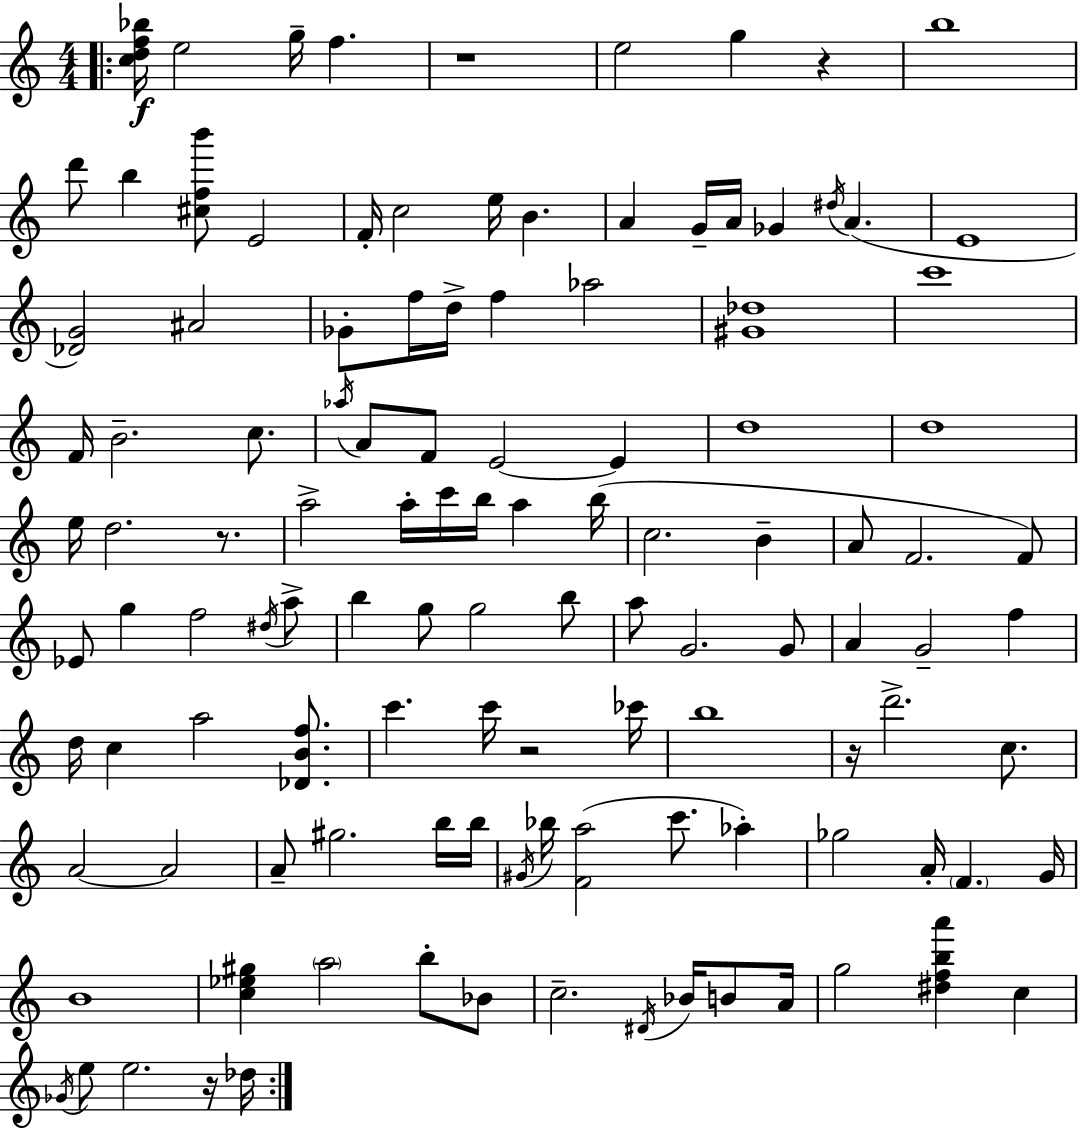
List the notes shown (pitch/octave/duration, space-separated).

[C5,D5,F5,Bb5]/s E5/h G5/s F5/q. R/w E5/h G5/q R/q B5/w D6/e B5/q [C#5,F5,B6]/e E4/h F4/s C5/h E5/s B4/q. A4/q G4/s A4/s Gb4/q {D#5/s} A4/q. E4/w [Db4,G4]/h A#4/h Gb4/e F5/s D5/s F5/q Ab5/h [G#4,Db5]/w C6/w F4/s B4/h. C5/e. {Ab5/s} A4/e F4/e E4/h E4/q D5/w D5/w E5/s D5/h. R/e. A5/h A5/s C6/s B5/s A5/q B5/s C5/h. B4/q A4/e F4/h. F4/e Eb4/e G5/q F5/h {D#5/s} A5/e B5/q G5/e G5/h B5/e A5/e G4/h. G4/e A4/q G4/h F5/q D5/s C5/q A5/h [Db4,B4,F5]/e. C6/q. C6/s R/h Cb6/s B5/w R/s D6/h. C5/e. A4/h A4/h A4/e G#5/h. B5/s B5/s {G#4/s} Bb5/s [F4,A5]/h C6/e. Ab5/q Gb5/h A4/s F4/q. G4/s B4/w [C5,Eb5,G#5]/q A5/h B5/e Bb4/e C5/h. {D#4/s} Bb4/s B4/e A4/s G5/h [D#5,F5,B5,A6]/q C5/q {Gb4/s} E5/e E5/h. R/s Db5/s